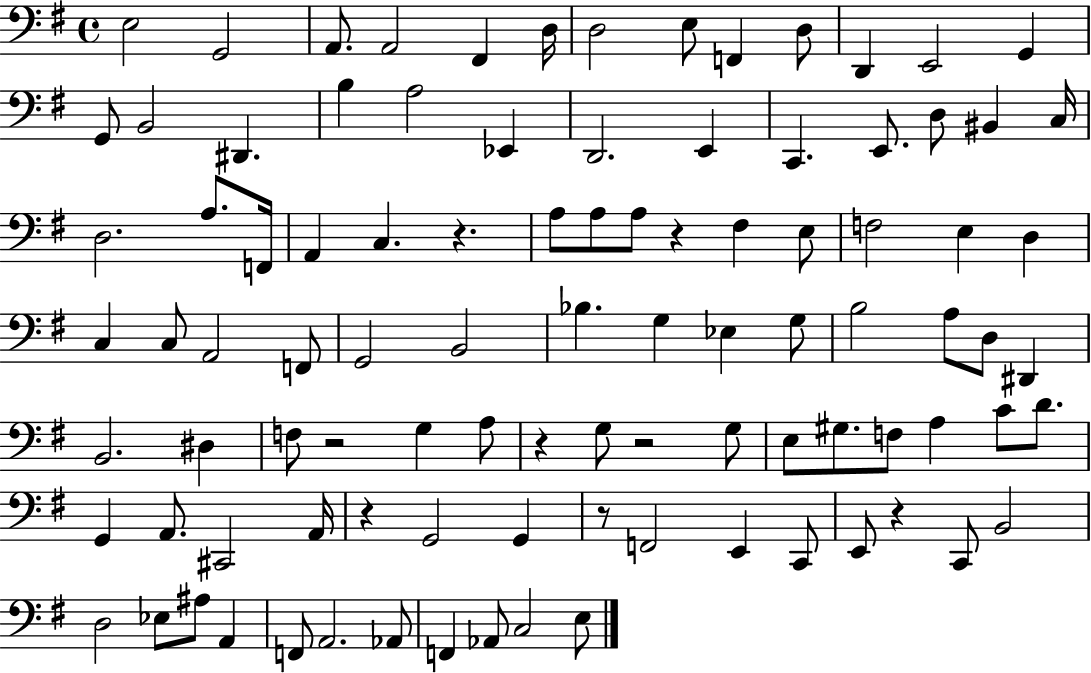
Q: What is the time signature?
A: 4/4